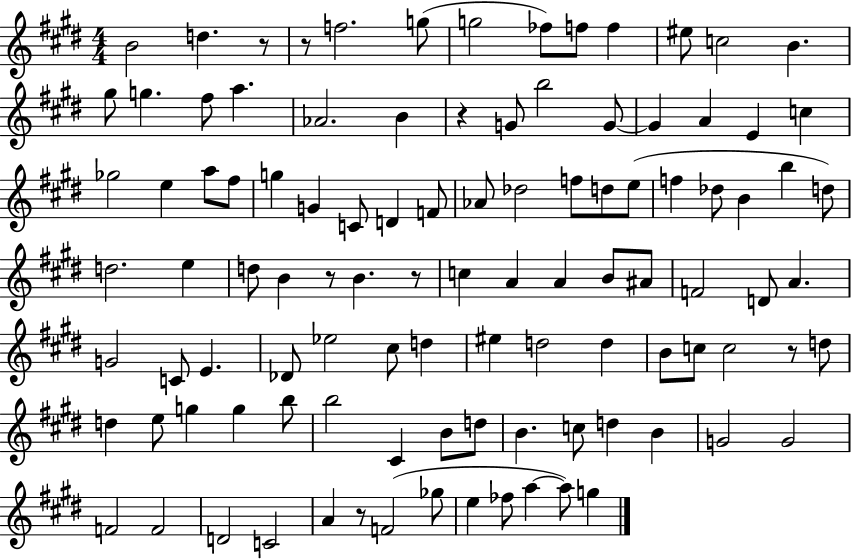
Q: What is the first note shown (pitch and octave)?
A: B4